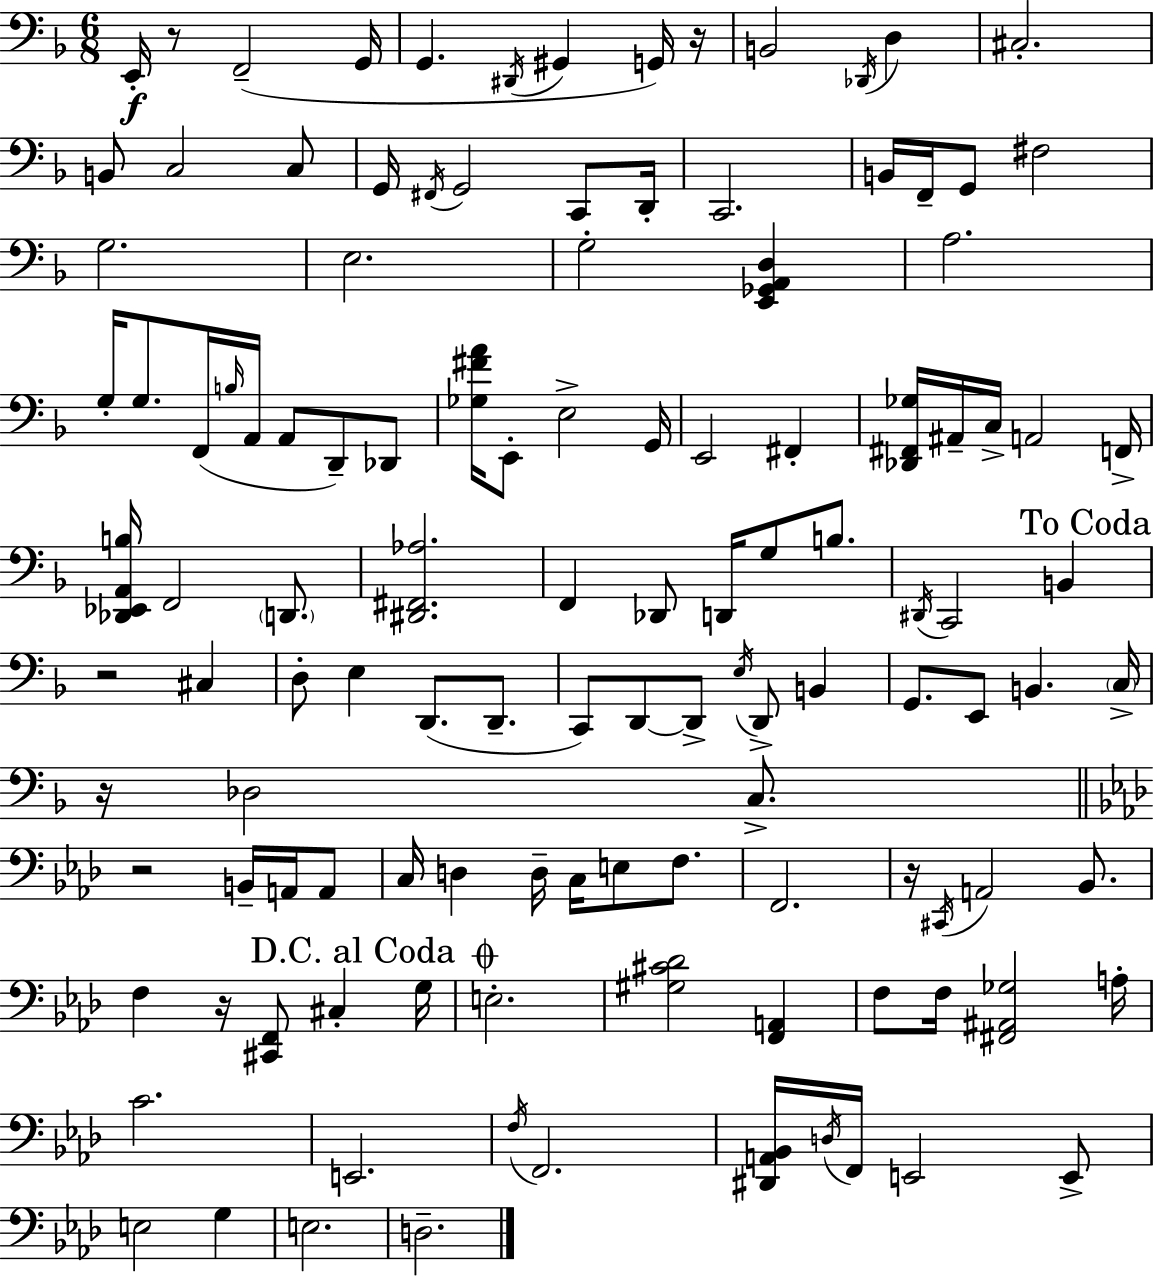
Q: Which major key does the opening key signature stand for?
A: F major